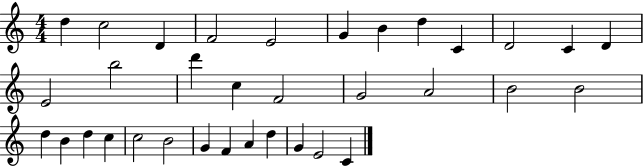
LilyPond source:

{
  \clef treble
  \numericTimeSignature
  \time 4/4
  \key c \major
  d''4 c''2 d'4 | f'2 e'2 | g'4 b'4 d''4 c'4 | d'2 c'4 d'4 | \break e'2 b''2 | d'''4 c''4 f'2 | g'2 a'2 | b'2 b'2 | \break d''4 b'4 d''4 c''4 | c''2 b'2 | g'4 f'4 a'4 d''4 | g'4 e'2 c'4 | \break \bar "|."
}